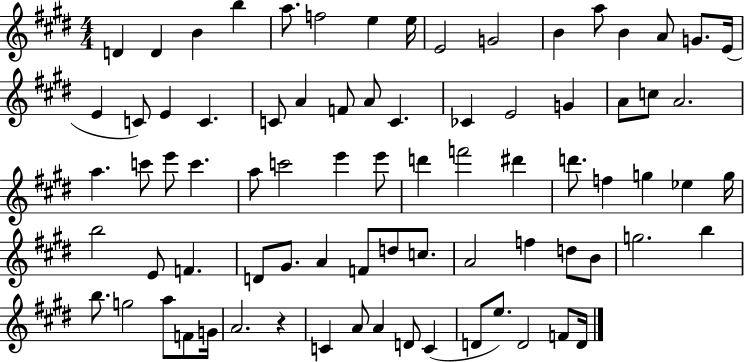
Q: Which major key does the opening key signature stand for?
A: E major